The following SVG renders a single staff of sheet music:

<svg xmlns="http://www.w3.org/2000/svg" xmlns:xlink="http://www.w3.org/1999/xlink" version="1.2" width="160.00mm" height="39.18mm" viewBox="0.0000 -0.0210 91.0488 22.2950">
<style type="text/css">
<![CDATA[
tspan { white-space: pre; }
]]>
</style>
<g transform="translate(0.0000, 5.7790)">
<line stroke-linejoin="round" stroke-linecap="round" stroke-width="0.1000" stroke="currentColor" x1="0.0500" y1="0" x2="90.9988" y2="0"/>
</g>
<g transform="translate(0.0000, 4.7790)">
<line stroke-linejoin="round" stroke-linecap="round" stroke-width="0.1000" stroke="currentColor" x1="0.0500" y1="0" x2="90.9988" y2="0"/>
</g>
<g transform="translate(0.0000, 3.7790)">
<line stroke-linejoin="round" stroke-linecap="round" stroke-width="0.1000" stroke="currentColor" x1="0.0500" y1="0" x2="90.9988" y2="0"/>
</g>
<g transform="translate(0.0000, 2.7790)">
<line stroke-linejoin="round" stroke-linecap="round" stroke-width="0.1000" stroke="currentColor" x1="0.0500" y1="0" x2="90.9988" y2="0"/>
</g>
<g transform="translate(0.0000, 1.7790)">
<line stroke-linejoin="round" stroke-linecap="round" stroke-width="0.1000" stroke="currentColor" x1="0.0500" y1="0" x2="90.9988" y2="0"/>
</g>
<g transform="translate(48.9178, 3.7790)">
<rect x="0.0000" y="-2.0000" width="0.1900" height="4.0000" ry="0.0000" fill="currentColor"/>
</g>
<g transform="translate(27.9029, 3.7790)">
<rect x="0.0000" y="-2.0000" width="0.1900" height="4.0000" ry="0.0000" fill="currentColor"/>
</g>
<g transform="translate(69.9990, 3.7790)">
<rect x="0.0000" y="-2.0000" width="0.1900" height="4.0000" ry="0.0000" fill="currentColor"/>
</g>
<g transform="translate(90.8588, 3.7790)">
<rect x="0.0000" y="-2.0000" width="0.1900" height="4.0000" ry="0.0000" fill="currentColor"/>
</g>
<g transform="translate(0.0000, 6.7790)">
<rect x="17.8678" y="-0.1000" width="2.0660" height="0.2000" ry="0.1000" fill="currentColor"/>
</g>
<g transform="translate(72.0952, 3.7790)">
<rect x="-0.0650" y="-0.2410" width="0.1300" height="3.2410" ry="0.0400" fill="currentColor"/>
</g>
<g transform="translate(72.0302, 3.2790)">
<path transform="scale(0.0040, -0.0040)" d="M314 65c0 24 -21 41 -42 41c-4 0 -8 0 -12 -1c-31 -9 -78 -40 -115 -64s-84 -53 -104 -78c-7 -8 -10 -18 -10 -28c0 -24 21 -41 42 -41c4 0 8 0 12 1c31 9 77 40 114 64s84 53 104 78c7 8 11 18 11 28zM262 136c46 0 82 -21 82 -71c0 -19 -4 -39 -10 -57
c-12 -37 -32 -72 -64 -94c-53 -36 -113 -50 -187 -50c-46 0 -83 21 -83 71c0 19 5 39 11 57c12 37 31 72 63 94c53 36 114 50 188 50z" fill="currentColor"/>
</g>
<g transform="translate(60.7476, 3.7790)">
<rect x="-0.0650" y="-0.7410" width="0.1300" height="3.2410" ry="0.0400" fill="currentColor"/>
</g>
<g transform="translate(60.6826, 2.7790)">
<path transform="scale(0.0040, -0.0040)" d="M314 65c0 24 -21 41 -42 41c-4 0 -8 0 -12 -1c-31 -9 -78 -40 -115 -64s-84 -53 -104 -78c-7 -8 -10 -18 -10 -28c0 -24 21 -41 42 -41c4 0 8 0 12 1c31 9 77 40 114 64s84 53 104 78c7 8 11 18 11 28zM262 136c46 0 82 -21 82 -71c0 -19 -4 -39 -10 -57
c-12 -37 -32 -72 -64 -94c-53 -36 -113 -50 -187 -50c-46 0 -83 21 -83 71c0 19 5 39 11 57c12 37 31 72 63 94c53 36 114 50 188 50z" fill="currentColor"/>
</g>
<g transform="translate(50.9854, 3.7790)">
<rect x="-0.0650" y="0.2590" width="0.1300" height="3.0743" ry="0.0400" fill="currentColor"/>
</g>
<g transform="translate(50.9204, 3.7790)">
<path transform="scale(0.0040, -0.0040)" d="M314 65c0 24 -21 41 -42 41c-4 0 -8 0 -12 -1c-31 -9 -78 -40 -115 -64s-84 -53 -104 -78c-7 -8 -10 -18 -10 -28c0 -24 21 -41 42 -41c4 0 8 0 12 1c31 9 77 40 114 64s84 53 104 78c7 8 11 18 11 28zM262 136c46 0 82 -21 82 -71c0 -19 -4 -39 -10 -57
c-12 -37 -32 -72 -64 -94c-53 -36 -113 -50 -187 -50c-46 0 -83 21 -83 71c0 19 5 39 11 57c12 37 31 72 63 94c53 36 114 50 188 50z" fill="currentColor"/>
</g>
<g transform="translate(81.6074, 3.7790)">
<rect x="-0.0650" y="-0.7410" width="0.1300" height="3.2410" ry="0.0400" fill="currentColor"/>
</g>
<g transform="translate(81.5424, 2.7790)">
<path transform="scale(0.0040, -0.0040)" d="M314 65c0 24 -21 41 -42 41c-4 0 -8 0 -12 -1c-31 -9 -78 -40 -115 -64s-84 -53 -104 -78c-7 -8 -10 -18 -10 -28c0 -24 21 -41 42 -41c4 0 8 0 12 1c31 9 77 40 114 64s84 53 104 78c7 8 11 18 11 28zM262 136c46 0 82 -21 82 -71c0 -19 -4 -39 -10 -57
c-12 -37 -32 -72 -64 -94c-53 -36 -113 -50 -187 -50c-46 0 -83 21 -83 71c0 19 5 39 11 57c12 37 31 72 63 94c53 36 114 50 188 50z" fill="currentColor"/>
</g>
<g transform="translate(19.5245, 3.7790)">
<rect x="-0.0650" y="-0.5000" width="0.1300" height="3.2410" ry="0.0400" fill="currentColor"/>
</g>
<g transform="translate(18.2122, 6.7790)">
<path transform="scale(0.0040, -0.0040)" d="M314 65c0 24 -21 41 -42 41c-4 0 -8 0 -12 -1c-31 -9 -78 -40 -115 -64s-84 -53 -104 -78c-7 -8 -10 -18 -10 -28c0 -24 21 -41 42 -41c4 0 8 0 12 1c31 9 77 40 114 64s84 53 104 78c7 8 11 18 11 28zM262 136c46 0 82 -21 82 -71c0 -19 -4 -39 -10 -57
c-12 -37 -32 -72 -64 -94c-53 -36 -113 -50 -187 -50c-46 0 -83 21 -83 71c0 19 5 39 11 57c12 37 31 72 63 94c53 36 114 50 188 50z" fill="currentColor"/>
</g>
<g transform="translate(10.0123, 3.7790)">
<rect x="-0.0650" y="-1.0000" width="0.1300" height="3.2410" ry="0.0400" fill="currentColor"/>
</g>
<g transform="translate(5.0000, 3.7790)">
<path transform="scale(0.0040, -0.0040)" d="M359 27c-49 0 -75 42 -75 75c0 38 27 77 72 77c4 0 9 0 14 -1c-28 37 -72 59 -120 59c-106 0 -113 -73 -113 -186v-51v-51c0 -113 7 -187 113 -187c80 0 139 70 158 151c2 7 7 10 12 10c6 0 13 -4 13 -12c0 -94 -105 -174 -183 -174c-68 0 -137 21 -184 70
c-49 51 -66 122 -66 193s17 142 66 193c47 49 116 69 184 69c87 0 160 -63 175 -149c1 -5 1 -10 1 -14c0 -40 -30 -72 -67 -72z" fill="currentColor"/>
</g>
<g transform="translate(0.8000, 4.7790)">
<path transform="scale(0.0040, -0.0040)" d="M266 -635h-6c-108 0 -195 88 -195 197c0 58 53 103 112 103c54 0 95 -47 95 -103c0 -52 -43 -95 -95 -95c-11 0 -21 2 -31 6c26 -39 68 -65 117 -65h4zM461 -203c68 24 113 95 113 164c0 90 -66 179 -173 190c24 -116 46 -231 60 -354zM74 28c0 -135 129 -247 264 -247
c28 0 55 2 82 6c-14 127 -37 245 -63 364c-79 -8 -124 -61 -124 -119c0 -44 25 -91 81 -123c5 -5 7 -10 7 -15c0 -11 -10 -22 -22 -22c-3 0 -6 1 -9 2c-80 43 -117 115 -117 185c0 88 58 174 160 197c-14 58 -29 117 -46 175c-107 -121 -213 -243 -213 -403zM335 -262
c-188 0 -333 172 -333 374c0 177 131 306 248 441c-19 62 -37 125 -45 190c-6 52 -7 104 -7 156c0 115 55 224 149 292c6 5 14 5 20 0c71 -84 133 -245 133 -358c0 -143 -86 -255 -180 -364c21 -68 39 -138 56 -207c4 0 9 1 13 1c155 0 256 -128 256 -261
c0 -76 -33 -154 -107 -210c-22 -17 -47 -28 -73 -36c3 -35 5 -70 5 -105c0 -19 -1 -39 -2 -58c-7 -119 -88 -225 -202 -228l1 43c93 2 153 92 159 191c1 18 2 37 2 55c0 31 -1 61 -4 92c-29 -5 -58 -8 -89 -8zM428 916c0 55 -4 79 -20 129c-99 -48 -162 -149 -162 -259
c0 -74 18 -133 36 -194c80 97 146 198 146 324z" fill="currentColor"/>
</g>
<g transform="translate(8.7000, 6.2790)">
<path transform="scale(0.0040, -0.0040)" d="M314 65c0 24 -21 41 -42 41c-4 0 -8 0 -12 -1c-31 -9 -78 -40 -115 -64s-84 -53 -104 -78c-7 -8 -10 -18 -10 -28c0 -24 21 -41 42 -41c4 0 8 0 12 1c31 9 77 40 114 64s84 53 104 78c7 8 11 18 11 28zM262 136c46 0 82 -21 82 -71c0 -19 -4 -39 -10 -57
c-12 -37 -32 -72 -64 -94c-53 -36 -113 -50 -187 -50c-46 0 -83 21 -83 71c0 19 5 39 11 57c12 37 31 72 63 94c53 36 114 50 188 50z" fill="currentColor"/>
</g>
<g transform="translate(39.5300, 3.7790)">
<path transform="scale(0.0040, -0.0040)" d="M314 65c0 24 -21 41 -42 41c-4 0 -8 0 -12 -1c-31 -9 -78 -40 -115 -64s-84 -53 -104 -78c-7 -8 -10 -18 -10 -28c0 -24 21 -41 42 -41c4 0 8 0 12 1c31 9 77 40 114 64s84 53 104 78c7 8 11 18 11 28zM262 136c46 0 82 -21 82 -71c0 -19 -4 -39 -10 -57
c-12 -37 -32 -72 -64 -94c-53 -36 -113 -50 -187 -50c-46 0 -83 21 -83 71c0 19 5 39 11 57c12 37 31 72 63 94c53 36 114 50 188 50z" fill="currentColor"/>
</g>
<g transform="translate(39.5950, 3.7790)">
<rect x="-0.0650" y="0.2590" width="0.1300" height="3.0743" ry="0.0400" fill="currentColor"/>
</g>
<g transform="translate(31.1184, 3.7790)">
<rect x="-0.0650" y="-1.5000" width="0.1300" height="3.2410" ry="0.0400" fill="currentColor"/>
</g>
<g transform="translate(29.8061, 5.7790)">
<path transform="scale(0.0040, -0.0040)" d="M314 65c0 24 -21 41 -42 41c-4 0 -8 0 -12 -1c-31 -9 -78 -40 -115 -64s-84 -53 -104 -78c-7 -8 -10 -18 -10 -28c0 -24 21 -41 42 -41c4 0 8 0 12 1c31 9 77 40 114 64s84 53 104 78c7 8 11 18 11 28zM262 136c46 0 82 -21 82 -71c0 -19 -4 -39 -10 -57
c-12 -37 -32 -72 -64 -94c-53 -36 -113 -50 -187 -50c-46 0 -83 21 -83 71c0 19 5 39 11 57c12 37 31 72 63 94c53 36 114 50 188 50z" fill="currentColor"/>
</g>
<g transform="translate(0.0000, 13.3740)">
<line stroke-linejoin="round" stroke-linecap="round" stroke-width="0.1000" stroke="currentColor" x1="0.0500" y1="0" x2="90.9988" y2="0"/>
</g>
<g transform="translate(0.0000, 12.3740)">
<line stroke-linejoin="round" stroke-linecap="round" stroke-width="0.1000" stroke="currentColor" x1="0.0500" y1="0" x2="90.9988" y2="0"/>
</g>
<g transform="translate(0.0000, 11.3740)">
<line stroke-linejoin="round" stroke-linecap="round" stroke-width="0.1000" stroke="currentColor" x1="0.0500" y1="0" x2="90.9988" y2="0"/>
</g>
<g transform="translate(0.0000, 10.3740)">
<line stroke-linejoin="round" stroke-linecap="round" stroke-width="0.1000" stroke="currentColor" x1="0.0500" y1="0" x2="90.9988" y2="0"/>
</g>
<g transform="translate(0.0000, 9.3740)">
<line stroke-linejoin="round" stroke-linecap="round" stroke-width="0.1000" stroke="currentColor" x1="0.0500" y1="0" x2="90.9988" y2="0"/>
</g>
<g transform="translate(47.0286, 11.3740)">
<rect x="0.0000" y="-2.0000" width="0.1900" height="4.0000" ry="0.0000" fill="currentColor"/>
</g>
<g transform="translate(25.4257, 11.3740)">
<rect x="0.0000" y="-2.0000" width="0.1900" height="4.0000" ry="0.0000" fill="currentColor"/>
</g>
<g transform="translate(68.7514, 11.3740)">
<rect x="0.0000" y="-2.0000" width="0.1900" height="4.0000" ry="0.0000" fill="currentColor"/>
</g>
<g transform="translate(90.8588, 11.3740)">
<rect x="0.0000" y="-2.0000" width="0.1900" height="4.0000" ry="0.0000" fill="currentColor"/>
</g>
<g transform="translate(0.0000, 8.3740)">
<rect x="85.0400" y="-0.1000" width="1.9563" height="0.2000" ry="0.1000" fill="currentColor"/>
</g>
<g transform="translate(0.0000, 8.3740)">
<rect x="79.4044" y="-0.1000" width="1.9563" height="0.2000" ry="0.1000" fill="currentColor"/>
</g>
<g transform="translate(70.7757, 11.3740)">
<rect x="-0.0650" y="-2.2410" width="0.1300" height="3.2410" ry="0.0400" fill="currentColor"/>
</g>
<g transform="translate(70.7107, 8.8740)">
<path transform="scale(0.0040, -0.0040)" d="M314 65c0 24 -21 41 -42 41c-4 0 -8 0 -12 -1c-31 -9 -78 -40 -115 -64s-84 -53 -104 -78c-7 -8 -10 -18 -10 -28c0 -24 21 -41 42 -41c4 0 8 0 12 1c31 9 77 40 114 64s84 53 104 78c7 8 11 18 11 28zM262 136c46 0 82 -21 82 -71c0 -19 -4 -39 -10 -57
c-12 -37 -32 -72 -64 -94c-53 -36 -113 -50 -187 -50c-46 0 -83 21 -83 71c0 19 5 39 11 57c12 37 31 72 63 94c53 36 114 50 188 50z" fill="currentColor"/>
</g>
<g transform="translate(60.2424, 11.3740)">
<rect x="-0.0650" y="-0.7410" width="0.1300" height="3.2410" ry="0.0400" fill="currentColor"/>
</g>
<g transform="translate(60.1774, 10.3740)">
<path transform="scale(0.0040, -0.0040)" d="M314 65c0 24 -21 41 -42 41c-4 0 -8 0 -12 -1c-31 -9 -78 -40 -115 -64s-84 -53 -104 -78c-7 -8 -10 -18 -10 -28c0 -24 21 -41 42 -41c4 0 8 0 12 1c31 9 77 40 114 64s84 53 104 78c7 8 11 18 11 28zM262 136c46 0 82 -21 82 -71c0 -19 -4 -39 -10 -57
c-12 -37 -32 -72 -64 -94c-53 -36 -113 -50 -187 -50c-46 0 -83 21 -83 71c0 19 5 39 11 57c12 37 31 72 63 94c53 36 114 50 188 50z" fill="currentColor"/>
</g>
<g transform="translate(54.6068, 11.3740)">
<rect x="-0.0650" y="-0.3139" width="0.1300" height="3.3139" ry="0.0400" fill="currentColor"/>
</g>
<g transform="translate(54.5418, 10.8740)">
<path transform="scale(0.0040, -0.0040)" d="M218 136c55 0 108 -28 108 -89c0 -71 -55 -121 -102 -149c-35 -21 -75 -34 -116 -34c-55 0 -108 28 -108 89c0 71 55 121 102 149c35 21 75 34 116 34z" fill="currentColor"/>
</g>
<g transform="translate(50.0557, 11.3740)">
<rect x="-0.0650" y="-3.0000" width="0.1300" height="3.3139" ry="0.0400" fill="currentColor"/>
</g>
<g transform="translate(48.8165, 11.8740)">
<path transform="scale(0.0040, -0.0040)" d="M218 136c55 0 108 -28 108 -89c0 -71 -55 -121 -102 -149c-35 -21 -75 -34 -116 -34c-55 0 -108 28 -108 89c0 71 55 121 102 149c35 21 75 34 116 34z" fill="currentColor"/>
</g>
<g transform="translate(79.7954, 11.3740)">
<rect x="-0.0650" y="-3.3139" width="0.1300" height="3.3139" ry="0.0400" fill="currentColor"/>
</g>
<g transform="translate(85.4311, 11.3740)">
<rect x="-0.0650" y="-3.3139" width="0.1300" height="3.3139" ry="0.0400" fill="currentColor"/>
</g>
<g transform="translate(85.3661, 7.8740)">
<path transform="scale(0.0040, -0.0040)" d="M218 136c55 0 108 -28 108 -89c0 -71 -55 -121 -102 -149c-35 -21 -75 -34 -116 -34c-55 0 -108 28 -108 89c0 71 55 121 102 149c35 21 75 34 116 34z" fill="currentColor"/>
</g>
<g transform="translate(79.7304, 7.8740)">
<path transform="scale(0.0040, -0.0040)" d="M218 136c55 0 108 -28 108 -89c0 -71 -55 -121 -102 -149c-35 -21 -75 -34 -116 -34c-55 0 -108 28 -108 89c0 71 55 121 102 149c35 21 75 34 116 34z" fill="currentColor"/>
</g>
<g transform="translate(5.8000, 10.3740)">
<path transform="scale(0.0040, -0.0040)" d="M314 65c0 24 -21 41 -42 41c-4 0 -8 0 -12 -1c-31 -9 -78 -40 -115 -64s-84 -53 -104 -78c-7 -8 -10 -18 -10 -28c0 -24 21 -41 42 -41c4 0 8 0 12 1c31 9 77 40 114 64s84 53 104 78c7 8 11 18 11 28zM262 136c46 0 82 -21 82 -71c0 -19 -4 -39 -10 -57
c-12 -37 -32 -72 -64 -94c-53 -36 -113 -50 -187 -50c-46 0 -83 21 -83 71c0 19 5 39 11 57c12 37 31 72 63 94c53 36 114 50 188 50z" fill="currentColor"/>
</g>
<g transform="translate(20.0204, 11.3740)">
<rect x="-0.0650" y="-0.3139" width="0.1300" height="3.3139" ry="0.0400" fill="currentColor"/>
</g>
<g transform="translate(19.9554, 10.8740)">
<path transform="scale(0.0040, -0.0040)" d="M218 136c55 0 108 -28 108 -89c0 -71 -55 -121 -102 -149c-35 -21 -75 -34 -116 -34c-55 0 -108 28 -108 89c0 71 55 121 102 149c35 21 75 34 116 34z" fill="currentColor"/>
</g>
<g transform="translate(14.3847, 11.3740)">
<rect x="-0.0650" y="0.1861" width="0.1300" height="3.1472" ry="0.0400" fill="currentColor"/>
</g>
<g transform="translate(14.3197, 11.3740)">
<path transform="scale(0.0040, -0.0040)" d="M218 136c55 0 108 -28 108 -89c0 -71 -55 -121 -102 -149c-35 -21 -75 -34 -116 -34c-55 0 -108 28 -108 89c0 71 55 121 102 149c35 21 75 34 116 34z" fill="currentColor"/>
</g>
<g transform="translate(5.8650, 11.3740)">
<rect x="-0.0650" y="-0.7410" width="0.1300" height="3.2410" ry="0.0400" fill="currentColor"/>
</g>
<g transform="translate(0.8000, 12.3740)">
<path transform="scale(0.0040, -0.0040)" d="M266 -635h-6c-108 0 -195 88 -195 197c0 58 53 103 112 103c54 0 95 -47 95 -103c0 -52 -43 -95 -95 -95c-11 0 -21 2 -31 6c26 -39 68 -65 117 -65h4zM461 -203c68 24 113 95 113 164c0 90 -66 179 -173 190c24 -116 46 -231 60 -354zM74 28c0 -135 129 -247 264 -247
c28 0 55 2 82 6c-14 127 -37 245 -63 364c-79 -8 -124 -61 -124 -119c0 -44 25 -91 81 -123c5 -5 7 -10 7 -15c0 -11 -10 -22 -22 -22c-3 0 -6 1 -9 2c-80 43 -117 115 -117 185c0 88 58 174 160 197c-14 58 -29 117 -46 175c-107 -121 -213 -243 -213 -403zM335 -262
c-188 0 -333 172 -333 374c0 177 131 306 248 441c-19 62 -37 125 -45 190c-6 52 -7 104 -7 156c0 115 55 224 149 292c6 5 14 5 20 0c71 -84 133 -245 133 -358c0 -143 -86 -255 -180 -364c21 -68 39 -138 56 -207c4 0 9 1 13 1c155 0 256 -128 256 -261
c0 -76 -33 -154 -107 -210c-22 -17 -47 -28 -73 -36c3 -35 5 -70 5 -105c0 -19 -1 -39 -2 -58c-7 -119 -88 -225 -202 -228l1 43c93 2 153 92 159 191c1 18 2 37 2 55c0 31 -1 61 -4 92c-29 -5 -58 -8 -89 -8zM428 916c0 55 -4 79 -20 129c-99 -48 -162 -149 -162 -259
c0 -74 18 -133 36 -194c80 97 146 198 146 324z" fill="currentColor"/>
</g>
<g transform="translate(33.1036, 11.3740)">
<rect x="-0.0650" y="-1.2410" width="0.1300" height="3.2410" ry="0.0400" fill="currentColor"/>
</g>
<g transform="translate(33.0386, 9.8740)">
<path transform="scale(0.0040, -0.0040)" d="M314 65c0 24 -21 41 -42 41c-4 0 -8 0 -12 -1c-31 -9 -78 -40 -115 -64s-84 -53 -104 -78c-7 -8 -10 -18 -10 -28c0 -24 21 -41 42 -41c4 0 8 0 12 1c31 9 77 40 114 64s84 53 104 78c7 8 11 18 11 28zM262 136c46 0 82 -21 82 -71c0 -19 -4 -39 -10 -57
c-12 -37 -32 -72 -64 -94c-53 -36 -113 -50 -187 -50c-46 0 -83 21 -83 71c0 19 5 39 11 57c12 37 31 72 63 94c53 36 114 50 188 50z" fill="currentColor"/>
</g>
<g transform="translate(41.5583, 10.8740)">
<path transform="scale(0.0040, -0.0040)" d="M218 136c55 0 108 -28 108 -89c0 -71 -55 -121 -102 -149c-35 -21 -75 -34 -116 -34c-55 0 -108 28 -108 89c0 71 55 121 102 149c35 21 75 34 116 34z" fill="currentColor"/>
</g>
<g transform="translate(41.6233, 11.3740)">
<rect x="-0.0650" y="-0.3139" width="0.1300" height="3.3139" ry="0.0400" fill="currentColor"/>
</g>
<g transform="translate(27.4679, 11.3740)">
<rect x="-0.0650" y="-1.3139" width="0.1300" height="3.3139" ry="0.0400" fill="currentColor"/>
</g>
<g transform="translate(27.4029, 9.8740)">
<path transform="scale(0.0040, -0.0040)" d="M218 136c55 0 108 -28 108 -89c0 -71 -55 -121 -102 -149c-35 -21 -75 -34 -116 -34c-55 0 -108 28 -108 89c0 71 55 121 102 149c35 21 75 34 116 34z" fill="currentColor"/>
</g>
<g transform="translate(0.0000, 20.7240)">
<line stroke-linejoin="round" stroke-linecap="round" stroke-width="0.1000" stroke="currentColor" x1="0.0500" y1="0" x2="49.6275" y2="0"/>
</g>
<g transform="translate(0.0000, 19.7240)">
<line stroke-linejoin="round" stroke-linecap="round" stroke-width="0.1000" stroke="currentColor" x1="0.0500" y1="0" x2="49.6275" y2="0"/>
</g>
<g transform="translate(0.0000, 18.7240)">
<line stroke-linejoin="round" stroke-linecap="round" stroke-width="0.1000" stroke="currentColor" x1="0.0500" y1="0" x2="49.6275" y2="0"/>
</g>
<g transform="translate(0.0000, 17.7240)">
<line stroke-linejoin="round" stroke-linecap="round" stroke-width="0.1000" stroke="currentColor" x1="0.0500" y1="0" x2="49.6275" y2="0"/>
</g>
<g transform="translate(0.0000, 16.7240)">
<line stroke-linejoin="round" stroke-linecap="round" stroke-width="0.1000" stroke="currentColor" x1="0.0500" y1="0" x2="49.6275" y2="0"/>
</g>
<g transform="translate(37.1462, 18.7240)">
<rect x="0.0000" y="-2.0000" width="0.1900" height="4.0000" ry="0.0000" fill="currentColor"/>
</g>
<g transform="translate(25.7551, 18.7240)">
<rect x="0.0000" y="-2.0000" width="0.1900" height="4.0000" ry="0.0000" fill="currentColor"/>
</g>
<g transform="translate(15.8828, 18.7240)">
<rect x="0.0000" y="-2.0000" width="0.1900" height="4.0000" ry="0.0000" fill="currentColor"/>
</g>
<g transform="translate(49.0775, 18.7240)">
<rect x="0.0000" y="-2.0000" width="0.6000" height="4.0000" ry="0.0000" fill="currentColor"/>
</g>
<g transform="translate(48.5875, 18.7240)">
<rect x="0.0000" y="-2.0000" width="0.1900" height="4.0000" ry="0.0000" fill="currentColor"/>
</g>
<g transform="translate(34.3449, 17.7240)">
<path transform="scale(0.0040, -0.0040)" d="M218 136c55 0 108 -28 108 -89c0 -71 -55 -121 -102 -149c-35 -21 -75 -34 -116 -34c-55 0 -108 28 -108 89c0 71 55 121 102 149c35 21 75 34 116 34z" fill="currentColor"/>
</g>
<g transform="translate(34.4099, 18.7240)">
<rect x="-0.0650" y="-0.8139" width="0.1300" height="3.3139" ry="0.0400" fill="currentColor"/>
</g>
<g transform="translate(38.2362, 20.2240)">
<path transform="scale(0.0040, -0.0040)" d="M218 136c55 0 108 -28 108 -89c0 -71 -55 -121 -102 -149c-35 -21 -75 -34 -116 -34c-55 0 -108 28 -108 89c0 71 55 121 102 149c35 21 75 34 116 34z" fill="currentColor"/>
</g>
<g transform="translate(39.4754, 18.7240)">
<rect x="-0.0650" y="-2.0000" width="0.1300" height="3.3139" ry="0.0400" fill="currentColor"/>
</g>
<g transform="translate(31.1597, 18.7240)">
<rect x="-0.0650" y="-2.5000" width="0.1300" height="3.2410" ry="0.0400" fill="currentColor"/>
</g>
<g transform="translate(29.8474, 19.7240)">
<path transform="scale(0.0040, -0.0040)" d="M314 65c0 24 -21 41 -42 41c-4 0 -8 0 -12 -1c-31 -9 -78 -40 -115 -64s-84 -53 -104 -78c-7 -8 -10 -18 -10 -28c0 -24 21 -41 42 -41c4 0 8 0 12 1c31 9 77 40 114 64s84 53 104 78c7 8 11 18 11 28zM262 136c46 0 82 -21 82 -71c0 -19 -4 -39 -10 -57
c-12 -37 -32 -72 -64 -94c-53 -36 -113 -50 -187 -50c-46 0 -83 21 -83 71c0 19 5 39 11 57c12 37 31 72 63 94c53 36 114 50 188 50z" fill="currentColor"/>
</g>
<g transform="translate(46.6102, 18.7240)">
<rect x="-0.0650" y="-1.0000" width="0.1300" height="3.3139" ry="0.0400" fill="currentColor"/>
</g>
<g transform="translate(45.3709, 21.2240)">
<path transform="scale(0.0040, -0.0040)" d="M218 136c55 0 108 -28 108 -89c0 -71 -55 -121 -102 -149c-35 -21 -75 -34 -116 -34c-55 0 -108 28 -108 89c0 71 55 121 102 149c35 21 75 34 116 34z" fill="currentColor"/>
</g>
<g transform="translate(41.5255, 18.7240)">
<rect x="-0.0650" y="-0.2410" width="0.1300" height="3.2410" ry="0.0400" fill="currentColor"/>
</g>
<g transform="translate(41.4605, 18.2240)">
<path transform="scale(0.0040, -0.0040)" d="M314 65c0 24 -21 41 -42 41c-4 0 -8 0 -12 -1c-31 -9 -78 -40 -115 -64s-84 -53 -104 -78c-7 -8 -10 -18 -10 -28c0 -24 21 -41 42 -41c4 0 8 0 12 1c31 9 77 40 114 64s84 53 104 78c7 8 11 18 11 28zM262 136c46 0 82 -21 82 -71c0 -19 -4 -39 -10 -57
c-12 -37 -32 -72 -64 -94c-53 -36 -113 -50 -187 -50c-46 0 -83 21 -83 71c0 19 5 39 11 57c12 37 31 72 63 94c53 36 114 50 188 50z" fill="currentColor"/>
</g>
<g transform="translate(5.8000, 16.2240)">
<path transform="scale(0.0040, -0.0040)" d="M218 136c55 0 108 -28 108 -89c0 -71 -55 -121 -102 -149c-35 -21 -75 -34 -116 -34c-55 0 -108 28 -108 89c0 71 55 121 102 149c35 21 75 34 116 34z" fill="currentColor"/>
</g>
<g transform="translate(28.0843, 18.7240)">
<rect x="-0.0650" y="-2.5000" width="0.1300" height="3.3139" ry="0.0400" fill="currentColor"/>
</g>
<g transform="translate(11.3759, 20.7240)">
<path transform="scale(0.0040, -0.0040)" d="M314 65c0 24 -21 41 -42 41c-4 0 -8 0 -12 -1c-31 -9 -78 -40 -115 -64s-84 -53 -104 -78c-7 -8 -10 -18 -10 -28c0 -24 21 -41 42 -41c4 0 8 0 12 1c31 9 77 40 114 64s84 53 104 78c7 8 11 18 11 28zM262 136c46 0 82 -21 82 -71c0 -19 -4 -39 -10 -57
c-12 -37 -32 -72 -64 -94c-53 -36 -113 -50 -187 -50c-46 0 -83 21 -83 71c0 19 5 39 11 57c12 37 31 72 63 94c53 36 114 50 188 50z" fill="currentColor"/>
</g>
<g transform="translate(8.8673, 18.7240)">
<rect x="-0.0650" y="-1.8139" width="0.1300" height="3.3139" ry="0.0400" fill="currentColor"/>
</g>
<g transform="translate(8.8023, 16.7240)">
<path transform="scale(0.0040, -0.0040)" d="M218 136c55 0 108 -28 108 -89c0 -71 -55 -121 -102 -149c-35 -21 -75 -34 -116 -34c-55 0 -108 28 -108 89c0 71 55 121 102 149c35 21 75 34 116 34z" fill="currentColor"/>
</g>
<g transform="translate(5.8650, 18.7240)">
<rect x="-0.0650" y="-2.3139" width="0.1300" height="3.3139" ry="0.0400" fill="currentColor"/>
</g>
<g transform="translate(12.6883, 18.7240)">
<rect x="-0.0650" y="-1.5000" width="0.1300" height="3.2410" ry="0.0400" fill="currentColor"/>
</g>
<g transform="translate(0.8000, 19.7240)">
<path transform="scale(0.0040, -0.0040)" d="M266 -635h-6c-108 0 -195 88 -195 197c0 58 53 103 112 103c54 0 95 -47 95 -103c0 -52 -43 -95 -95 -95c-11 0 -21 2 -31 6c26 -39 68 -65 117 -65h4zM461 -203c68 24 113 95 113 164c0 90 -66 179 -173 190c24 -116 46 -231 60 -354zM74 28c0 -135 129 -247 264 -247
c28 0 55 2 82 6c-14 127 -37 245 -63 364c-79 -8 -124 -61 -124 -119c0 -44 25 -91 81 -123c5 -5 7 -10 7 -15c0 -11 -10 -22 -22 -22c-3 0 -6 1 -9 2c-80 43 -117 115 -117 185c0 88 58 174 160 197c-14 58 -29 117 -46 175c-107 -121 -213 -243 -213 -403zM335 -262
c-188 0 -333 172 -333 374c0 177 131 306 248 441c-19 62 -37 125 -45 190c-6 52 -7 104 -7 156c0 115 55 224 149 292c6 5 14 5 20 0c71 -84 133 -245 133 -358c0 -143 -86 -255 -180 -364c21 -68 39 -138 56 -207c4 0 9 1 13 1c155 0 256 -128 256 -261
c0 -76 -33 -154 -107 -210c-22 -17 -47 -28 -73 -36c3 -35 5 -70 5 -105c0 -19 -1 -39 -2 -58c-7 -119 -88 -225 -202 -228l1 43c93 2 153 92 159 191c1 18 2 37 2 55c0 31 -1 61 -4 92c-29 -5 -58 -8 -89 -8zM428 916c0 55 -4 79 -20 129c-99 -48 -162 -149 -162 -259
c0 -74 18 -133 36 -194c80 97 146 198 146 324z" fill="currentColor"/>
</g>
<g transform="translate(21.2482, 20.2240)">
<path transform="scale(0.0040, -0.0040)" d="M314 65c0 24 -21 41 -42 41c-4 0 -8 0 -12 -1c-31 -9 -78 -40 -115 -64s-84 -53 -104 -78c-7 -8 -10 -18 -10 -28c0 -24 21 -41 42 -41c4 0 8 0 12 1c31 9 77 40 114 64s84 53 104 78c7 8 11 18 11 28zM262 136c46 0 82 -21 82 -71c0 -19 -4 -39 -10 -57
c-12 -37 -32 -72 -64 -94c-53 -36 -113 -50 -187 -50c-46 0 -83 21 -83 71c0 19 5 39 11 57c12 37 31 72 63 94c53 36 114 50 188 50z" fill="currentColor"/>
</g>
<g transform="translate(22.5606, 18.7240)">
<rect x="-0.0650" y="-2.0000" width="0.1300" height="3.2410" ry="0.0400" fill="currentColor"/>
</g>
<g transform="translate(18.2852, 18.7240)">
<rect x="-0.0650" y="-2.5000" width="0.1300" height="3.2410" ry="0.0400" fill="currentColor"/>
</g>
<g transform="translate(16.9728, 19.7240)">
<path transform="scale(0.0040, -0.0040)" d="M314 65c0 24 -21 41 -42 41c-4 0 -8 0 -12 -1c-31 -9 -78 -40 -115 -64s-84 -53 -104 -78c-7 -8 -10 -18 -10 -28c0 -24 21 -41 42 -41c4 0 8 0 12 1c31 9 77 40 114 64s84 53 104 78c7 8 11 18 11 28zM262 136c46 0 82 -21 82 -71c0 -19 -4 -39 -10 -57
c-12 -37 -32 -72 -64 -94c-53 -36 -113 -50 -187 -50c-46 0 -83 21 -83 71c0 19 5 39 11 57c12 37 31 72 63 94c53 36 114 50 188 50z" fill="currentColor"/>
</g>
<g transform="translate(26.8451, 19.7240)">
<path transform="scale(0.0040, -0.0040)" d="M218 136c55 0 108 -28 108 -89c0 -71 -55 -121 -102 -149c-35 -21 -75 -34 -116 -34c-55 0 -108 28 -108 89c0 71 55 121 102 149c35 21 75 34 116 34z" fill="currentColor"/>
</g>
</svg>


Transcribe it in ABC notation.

X:1
T:
M:C
L:1/8
K:C
D4 C4 | E4 B4 | B4 d4 | c4 d4 |
d4 B2 c2 | e2 e4 c2 | A2 c2 d4 | g4 b2 b2 |
g2 f2 E4 | G4 F4 | G2 G4 d2 | F2 c4 D2 |]